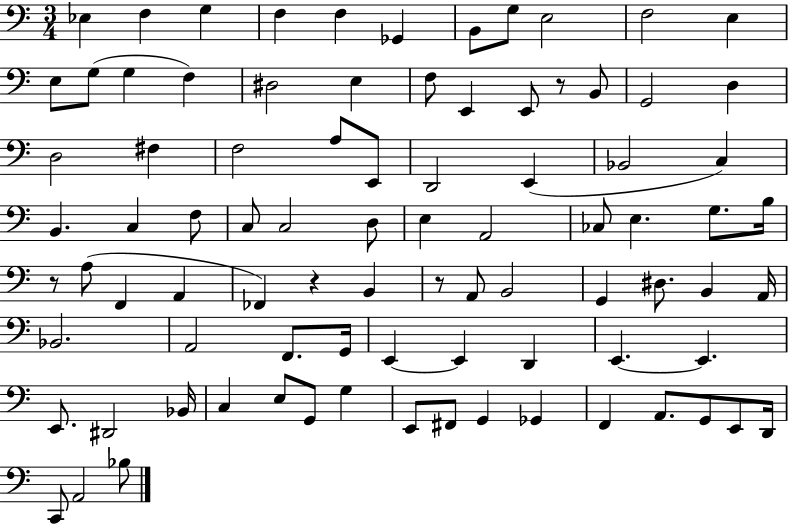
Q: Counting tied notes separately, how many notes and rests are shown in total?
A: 87